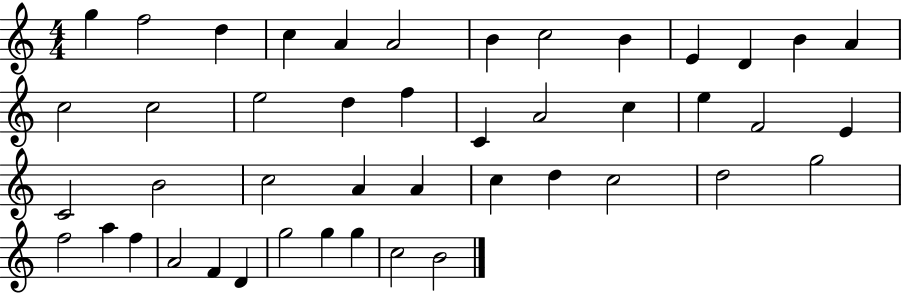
G5/q F5/h D5/q C5/q A4/q A4/h B4/q C5/h B4/q E4/q D4/q B4/q A4/q C5/h C5/h E5/h D5/q F5/q C4/q A4/h C5/q E5/q F4/h E4/q C4/h B4/h C5/h A4/q A4/q C5/q D5/q C5/h D5/h G5/h F5/h A5/q F5/q A4/h F4/q D4/q G5/h G5/q G5/q C5/h B4/h